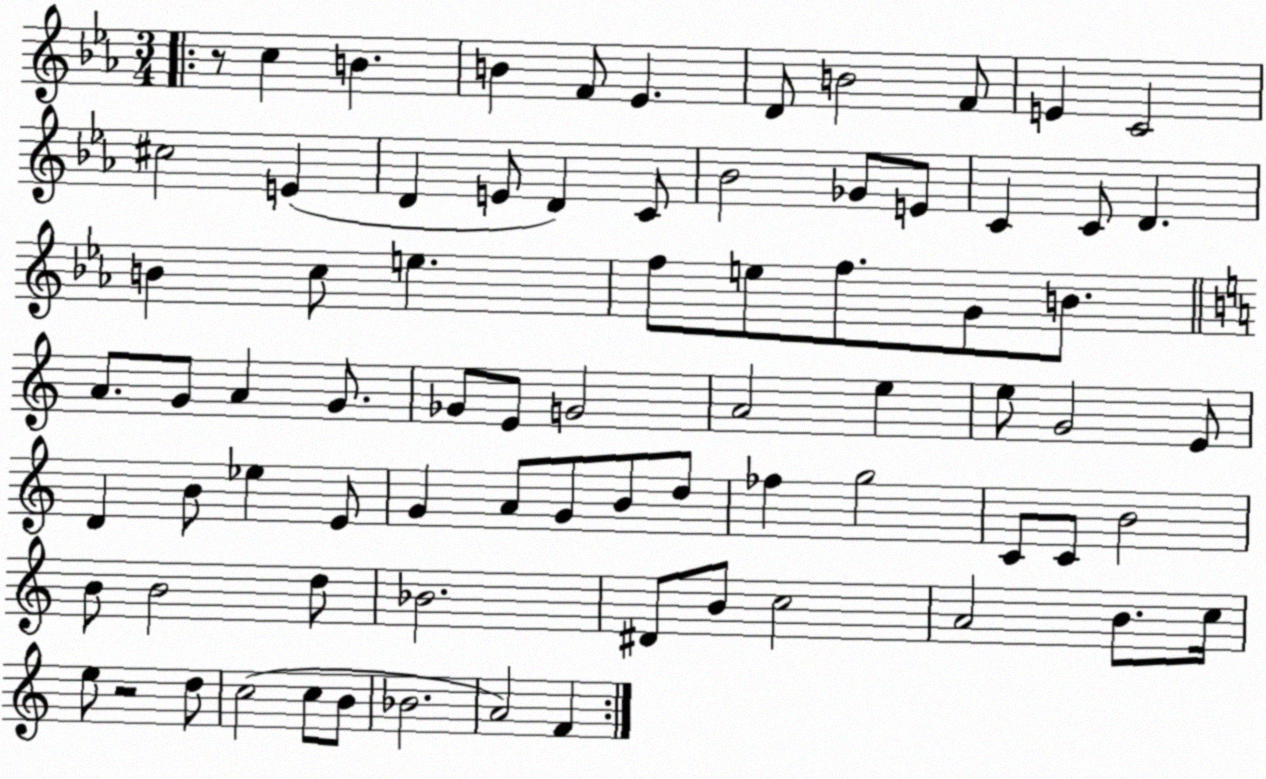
X:1
T:
M:3/4
L:1/8
K:Eb
|: z c2 =B3 | =B2 F E3 | D =B4 F | =E2 C4 |
^c4 (=E2 | D2 =E D2) C | B4 _G =E | C2 C D3 |
=B2 c =e3 | f =e f3/2 G =B3/2 ||
K:C
A3/2 G A2 G3/2 | _G E =G4 | A4 e2 | e G4 E |
D2 B _e2 =E | G2 A G B d | _f2 g4 | C C B4 |
B B4 d | _B6 | ^D B c4 | A4 B3/2 c/2 |
e z4 d | (c4 c B | _B6 | A4) F2 :|